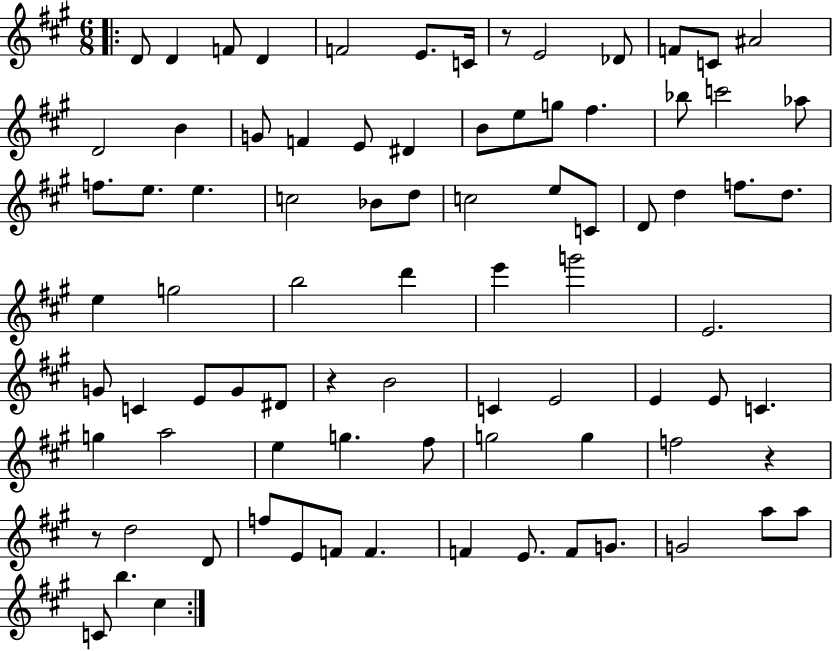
D4/e D4/q F4/e D4/q F4/h E4/e. C4/s R/e E4/h Db4/e F4/e C4/e A#4/h D4/h B4/q G4/e F4/q E4/e D#4/q B4/e E5/e G5/e F#5/q. Bb5/e C6/h Ab5/e F5/e. E5/e. E5/q. C5/h Bb4/e D5/e C5/h E5/e C4/e D4/e D5/q F5/e. D5/e. E5/q G5/h B5/h D6/q E6/q G6/h E4/h. G4/e C4/q E4/e G4/e D#4/e R/q B4/h C4/q E4/h E4/q E4/e C4/q. G5/q A5/h E5/q G5/q. F#5/e G5/h G5/q F5/h R/q R/e D5/h D4/e F5/e E4/e F4/e F4/q. F4/q E4/e. F4/e G4/e. G4/h A5/e A5/e C4/e B5/q. C#5/q